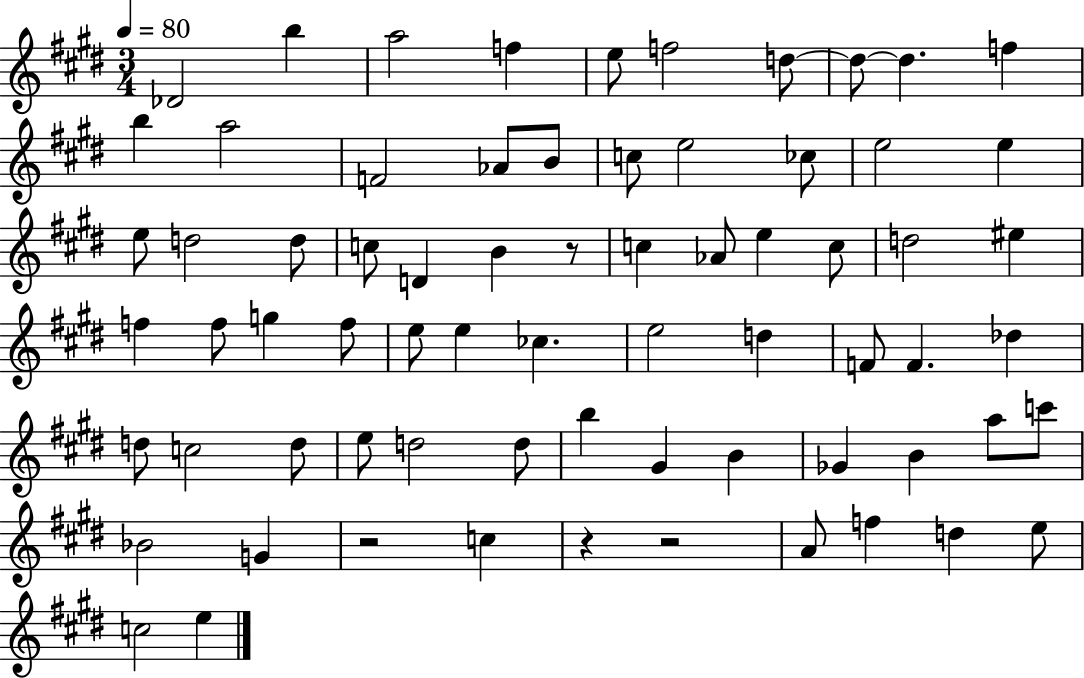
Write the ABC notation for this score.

X:1
T:
M:3/4
L:1/8
Q:1/4=80
K:E
_D4 b2 | a4 =f2 | e =f4 =d- | =d- =d3 =f2 |
b2 a4 | =F4 _A B | =c e4 _c | e4 e2 |
e =d4 =d | =c =D2 B2 z | =c2 _A e2 =c | =d4 ^e2 |
=f2 =f =g2 =f | e e2 _c3 | e4 =d2 | =F =F3 _d2 |
=d =c4 =d | e =d4 =d | b2 G2 B2 | _G2 B2 a =c' |
_B4 =G2 | z4 =c2 | z2 z4 | A =f2 =d2 e |
=c4 e2 |]